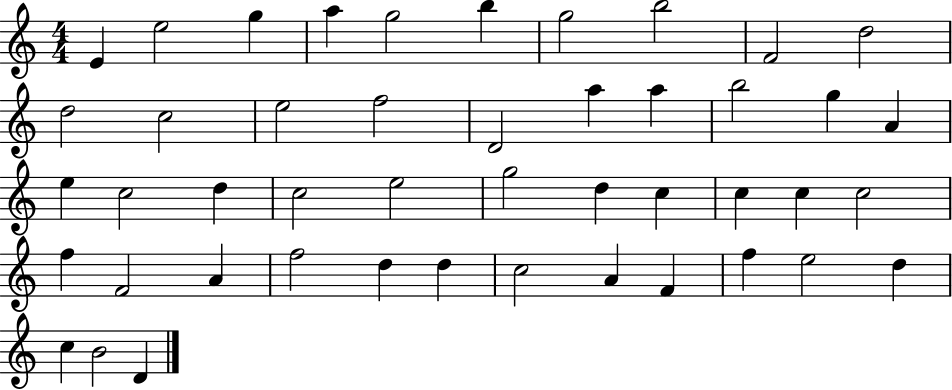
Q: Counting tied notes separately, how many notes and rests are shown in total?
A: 46